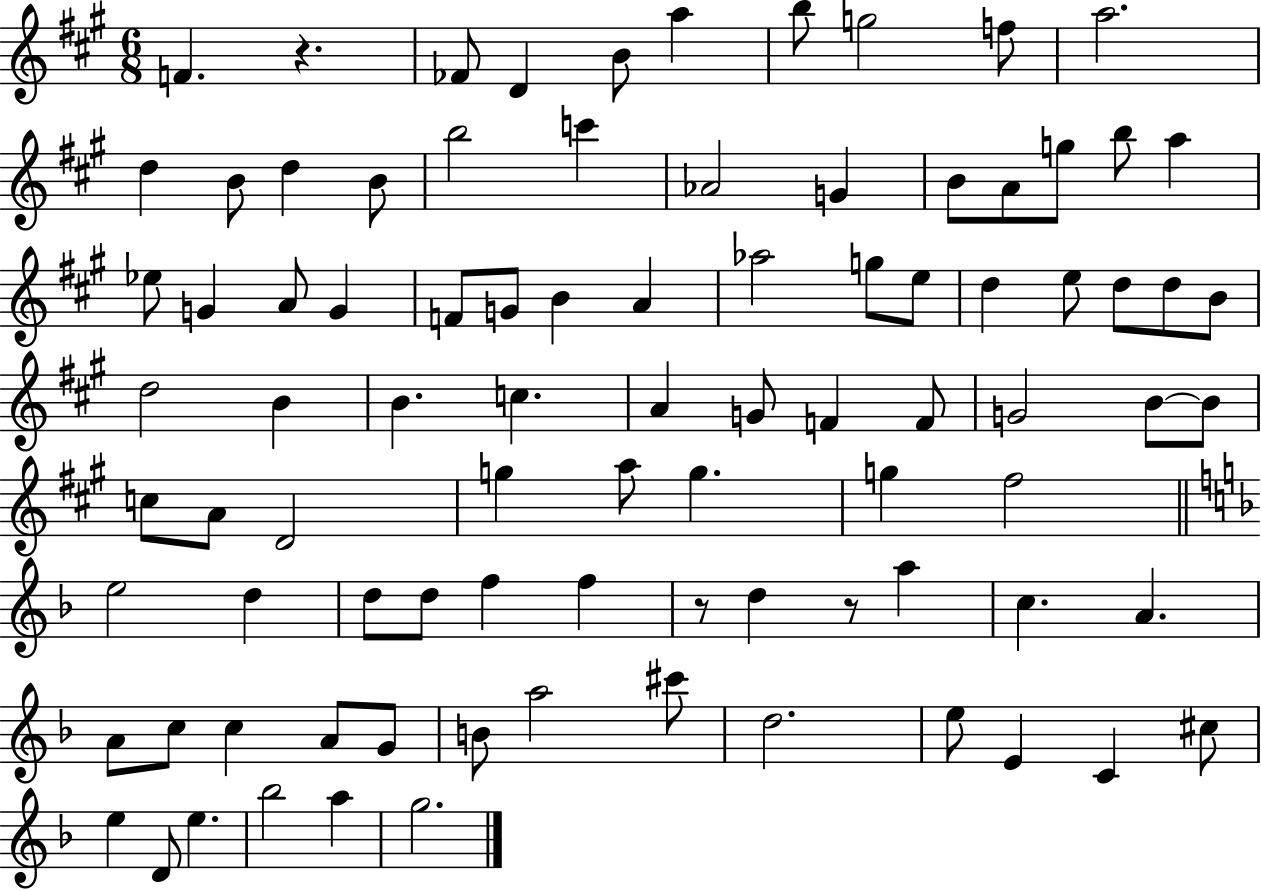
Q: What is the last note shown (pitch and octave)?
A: G5